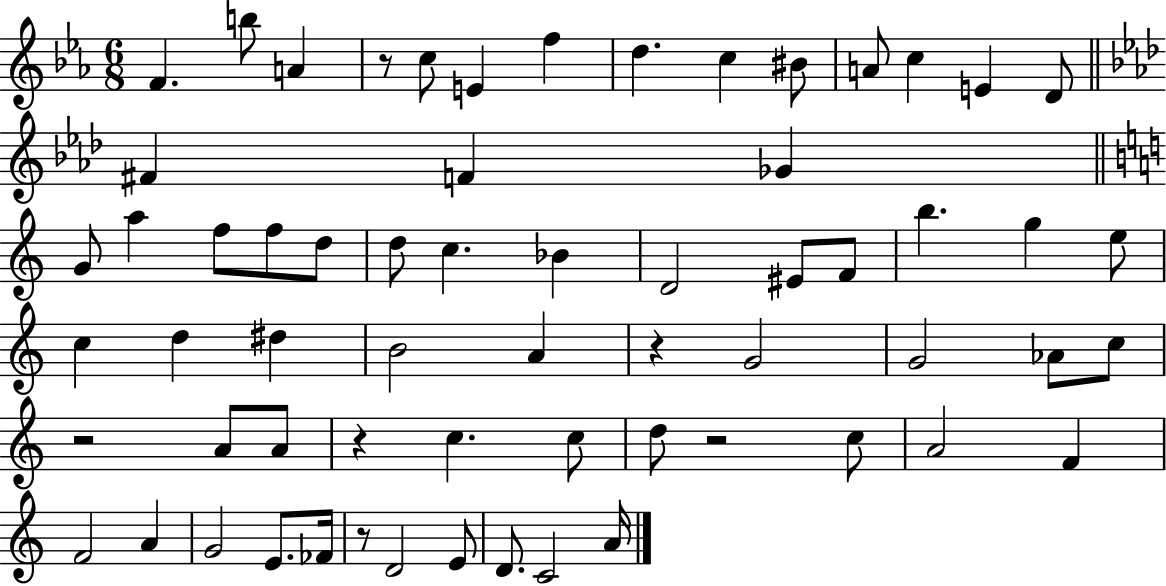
F4/q. B5/e A4/q R/e C5/e E4/q F5/q D5/q. C5/q B#4/e A4/e C5/q E4/q D4/e F#4/q F4/q Gb4/q G4/e A5/q F5/e F5/e D5/e D5/e C5/q. Bb4/q D4/h E#4/e F4/e B5/q. G5/q E5/e C5/q D5/q D#5/q B4/h A4/q R/q G4/h G4/h Ab4/e C5/e R/h A4/e A4/e R/q C5/q. C5/e D5/e R/h C5/e A4/h F4/q F4/h A4/q G4/h E4/e. Fb4/s R/e D4/h E4/e D4/e. C4/h A4/s